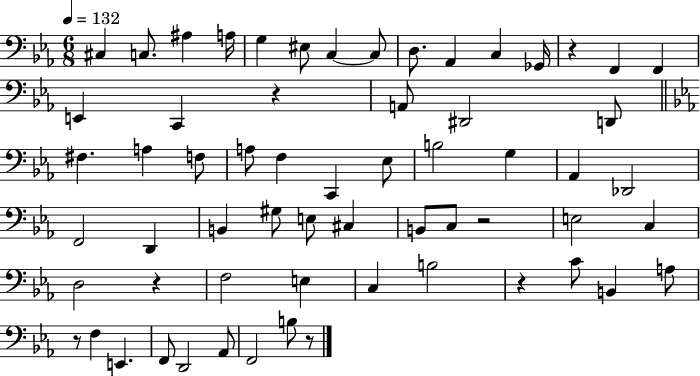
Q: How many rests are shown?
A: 7